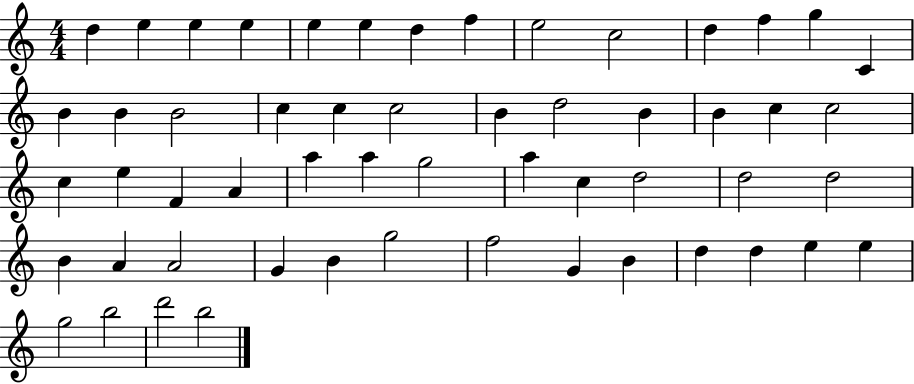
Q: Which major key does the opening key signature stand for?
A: C major